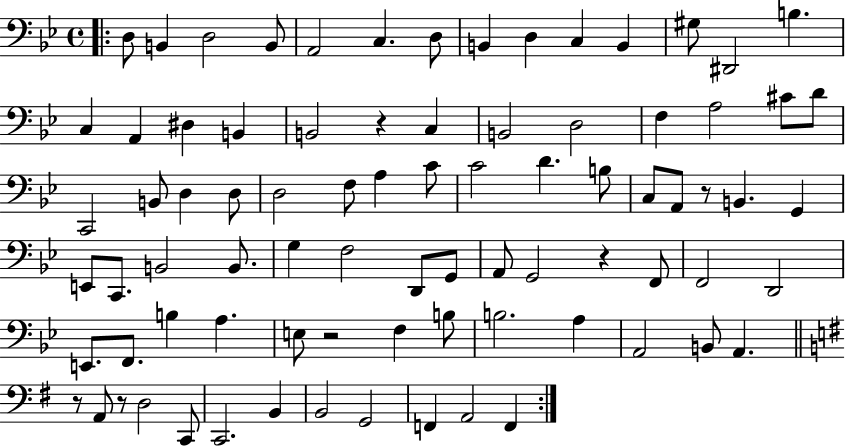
D3/e B2/q D3/h B2/e A2/h C3/q. D3/e B2/q D3/q C3/q B2/q G#3/e D#2/h B3/q. C3/q A2/q D#3/q B2/q B2/h R/q C3/q B2/h D3/h F3/q A3/h C#4/e D4/e C2/h B2/e D3/q D3/e D3/h F3/e A3/q C4/e C4/h D4/q. B3/e C3/e A2/e R/e B2/q. G2/q E2/e C2/e. B2/h B2/e. G3/q F3/h D2/e G2/e A2/e G2/h R/q F2/e F2/h D2/h E2/e. F2/e. B3/q A3/q. E3/e R/h F3/q B3/e B3/h. A3/q A2/h B2/e A2/q. R/e A2/e R/e D3/h C2/e C2/h. B2/q B2/h G2/h F2/q A2/h F2/q